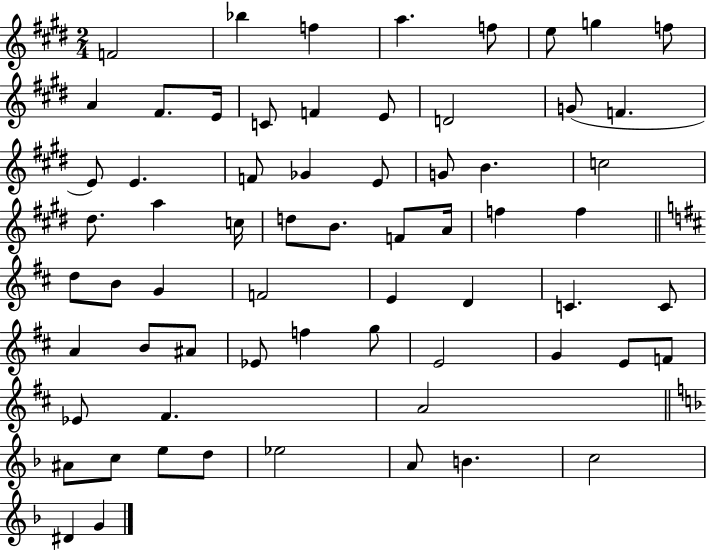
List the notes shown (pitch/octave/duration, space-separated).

F4/h Bb5/q F5/q A5/q. F5/e E5/e G5/q F5/e A4/q F#4/e. E4/s C4/e F4/q E4/e D4/h G4/e F4/q. E4/e E4/q. F4/e Gb4/q E4/e G4/e B4/q. C5/h D#5/e. A5/q C5/s D5/e B4/e. F4/e A4/s F5/q F5/q D5/e B4/e G4/q F4/h E4/q D4/q C4/q. C4/e A4/q B4/e A#4/e Eb4/e F5/q G5/e E4/h G4/q E4/e F4/e Eb4/e F#4/q. A4/h A#4/e C5/e E5/e D5/e Eb5/h A4/e B4/q. C5/h D#4/q G4/q